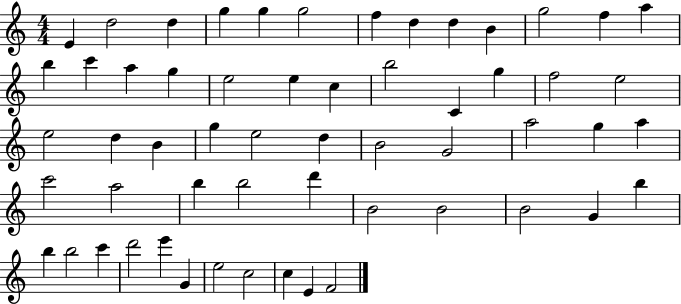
E4/q D5/h D5/q G5/q G5/q G5/h F5/q D5/q D5/q B4/q G5/h F5/q A5/q B5/q C6/q A5/q G5/q E5/h E5/q C5/q B5/h C4/q G5/q F5/h E5/h E5/h D5/q B4/q G5/q E5/h D5/q B4/h G4/h A5/h G5/q A5/q C6/h A5/h B5/q B5/h D6/q B4/h B4/h B4/h G4/q B5/q B5/q B5/h C6/q D6/h E6/q G4/q E5/h C5/h C5/q E4/q F4/h